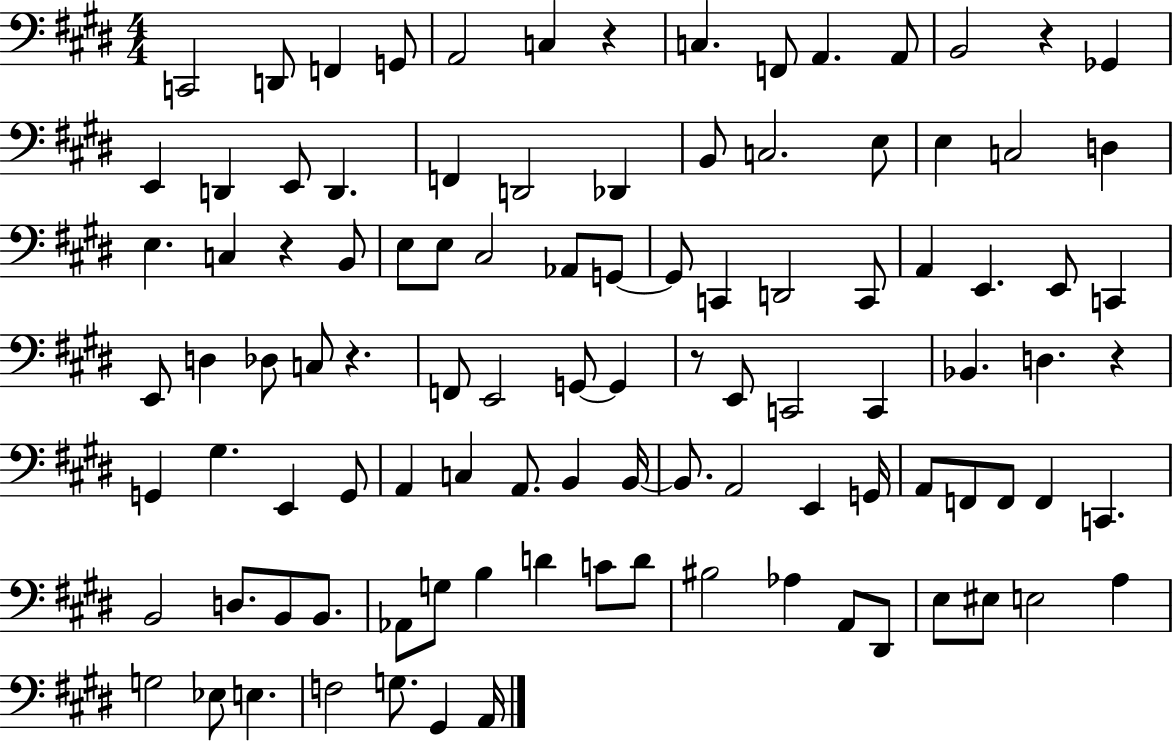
C2/h D2/e F2/q G2/e A2/h C3/q R/q C3/q. F2/e A2/q. A2/e B2/h R/q Gb2/q E2/q D2/q E2/e D2/q. F2/q D2/h Db2/q B2/e C3/h. E3/e E3/q C3/h D3/q E3/q. C3/q R/q B2/e E3/e E3/e C#3/h Ab2/e G2/e G2/e C2/q D2/h C2/e A2/q E2/q. E2/e C2/q E2/e D3/q Db3/e C3/e R/q. F2/e E2/h G2/e G2/q R/e E2/e C2/h C2/q Bb2/q. D3/q. R/q G2/q G#3/q. E2/q G2/e A2/q C3/q A2/e. B2/q B2/s B2/e. A2/h E2/q G2/s A2/e F2/e F2/e F2/q C2/q. B2/h D3/e. B2/e B2/e. Ab2/e G3/e B3/q D4/q C4/e D4/e B#3/h Ab3/q A2/e D#2/e E3/e E#3/e E3/h A3/q G3/h Eb3/e E3/q. F3/h G3/e. G#2/q A2/s